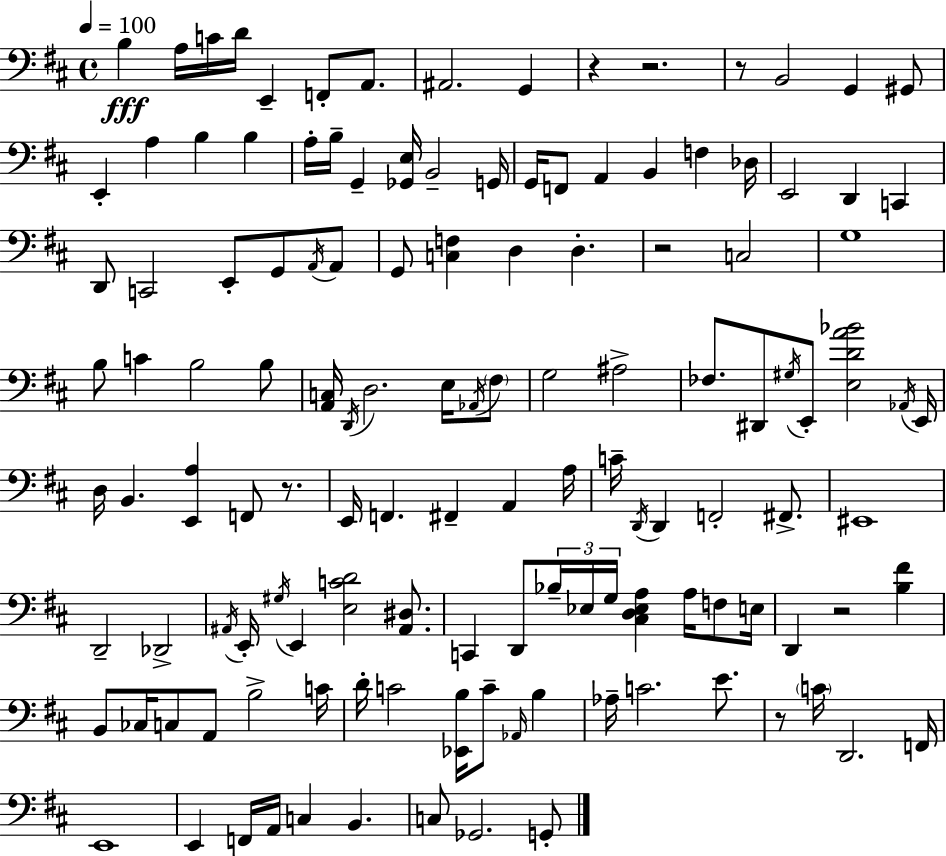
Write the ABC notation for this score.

X:1
T:
M:C
L:1/8
Q:1/4=100
K:D clef=bass
!fff!B,2 A,/2 =C/2 D/2 !tenuto!E,,2 .=F,, A,,3/2 | ^A,,6 G,,2 | z2 z6 | z B,,4 G,,2 ^G,, |
.E,,2 A,2 B,2 B,2 | .A,/2 !tenuto!B,/2 !tenuto!G,,2 [_G,,E,]/2 !tenuto!B,,4 =G,,/2 | G,,/2 =F,, A,,2 B,,2 =F,2 _D,/2 | E,,4 D,,2 =C,,2 |
D,, =C,,4 .E,, G,, {/A,,/2} A,, | G,, [=C,=F,]2 D,2 .D,3 | z4 =C,4 | G,8 |
B, =C2 B,4 B, | [A,,=C,]/2 {/D,,/2} D,6 E,/2 {/_A,,/2} F, | G,4 !accent!^A,4 | _F,3/2 ^D,, {/^G,/2} .E,, [E,=DA_B]4 {/_A,,/2} E,,/2 |
D,/2 B,,3 [E,,A,]2 =F,, z3/2 | E,,/2 =F,,3 !tenuto!^F,,2 A,,2 A,/2 | !tenuto!=C/2 {/D,,/2} D,,2 .=F,,4 !accent!^F,,3/2 | ^E,,8 |
!tenuto!D,,4 !accent!_D,,4 | {/^A,,/2} .E,,/2 {/^G,/2} E,,2 [E,=CD]4 [^A,,^D,]3/2 | =C,,2 D,, (3!tenuto!_B,/2 _E,/2 G,/2 [^C,D,_E,A,]2 A,/2 =F, =E,/2 | D,,2 z4 [B,F]2 |
B,, _C,/2 =C, A,, !accent!B,4 =C/2 | .D/2 =C4 [_E,,B,]/2 !tenuto!=C {_A,,/2} B,2 | !tenuto!_A,/2 =C6 E3/2 | z =C/2 D,,6 =F,,/2 |
E,,8 | E,,2 =F,,/2 A,,/2 =C,2 B,,3 | =C, _G,,6 .=G,, |]